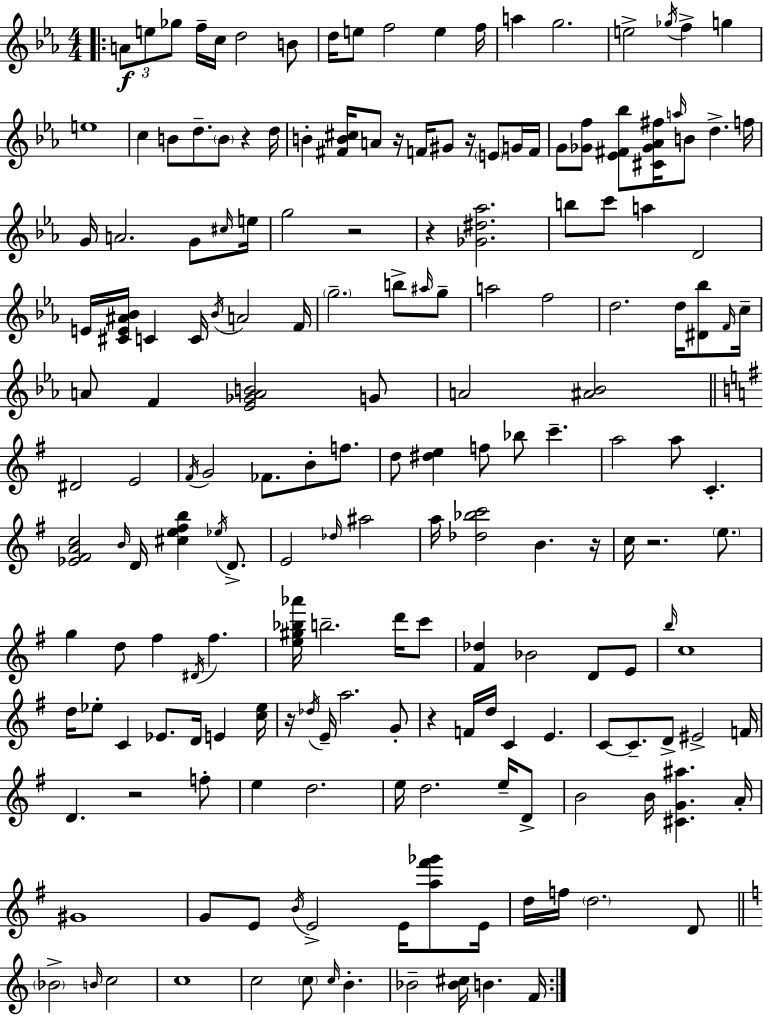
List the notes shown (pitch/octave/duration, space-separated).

3(A4/e E5/e Gb5/e) F5/s C5/s D5/h B4/e D5/s E5/e F5/h E5/q F5/s A5/q G5/h. E5/h {Gb5/s} F5/q G5/q E5/w C5/q B4/e D5/e. B4/e R/q D5/s B4/q [F#4,B4,C#5]/s A4/e R/s F4/s G#4/e R/s E4/e G4/s F4/s G4/e [Gb4,F5]/e [Eb4,F#4,Bb5]/e [C#4,Gb4,Ab4,F#5]/s {A5/s} B4/e D5/q. F5/s G4/s A4/h. G4/e {C#5/s} E5/s G5/h R/h R/q [Gb4,D#5,Ab5]/h. B5/e C6/e A5/q D4/h E4/s [C#4,E4,A#4,Bb4]/s C4/q C4/s {Bb4/s} A4/h F4/s G5/h. B5/e {A#5/s} G5/e A5/h F5/h D5/h. D5/s [D#4,Bb5]/e {F4/s} C5/s A4/e F4/q [Eb4,Gb4,A4,B4]/h G4/e A4/h [A#4,Bb4]/h D#4/h E4/h {F#4/s} G4/h Fb4/e. B4/e F5/e. D5/e [D#5,E5]/q F5/e Bb5/e C6/q. A5/h A5/e C4/q. [Eb4,F#4,A4,C5]/h {B4/s} D4/s [C#5,E5,F#5,B5]/q {Eb5/s} D4/e. E4/h {Db5/s} A#5/h A5/s [Db5,Bb5,C6]/h B4/q. R/s C5/s R/h. E5/e. G5/q D5/e F#5/q {D#4/s} F#5/q. [E5,G#5,Bb5,Ab6]/s B5/h. D6/s C6/e [F#4,Db5]/q Bb4/h D4/e E4/e {B5/s} C5/w D5/s Eb5/e C4/q Eb4/e. D4/s E4/q [C5,Eb5]/s R/s {Db5/s} E4/s A5/h. G4/e R/q F4/s D5/s C4/q E4/q. C4/e C4/e. D4/e E#4/h F4/s D4/q. R/h F5/e E5/q D5/h. E5/s D5/h. E5/s D4/e B4/h B4/s [C#4,G4,A#5]/q. A4/s G#4/w G4/e E4/e {B4/s} E4/h E4/s [A5,F#6,Gb6]/e E4/s D5/s F5/s D5/h. D4/e Bb4/h {B4/s} C5/h C5/w C5/h C5/e {C5/s} B4/q. Bb4/h [Bb4,C#5]/s B4/q. F4/s